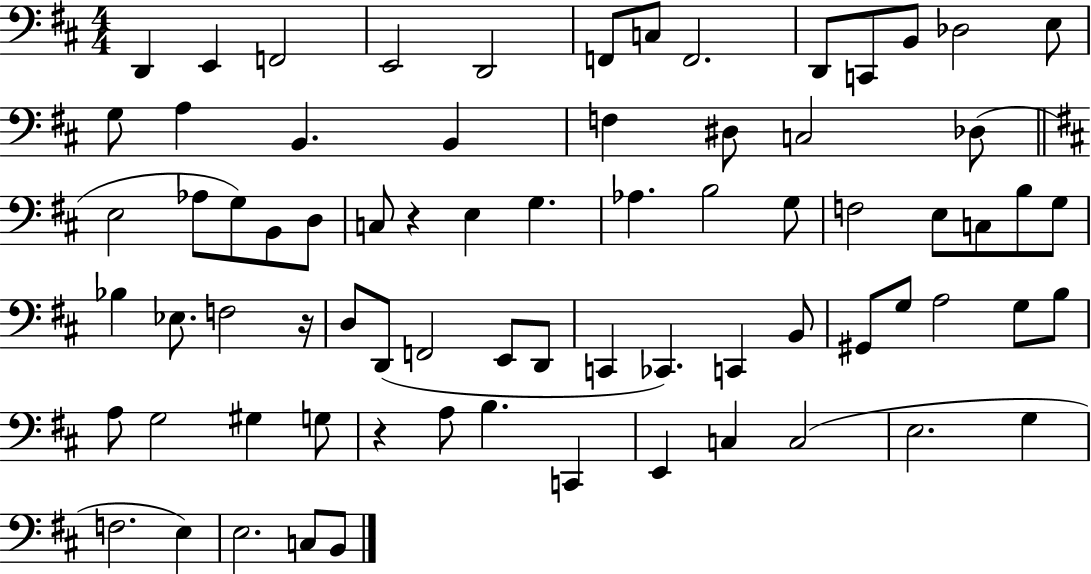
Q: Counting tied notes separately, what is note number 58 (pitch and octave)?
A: G3